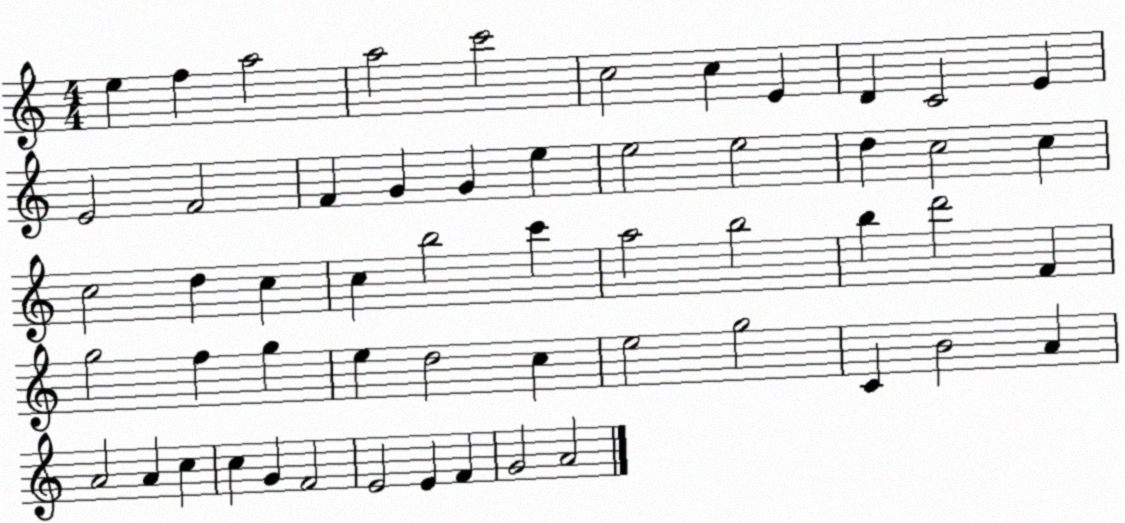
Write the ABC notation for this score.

X:1
T:
M:4/4
L:1/8
K:C
e2 f2 a4 | a4 c'4 | c4 c2 E2 | D2 C4 E2 |
E4 F4 | F2 G2 G2 e2 | e4 e4 | d2 c4 c2 |
c4 d2 c2 | c2 b4 c'2 | a4 b4 | b2 d'4 F2 |
g4 f2 g2 | e2 d4 c2 | e4 g4 | C2 B4 A2 |
A4 A2 c2 | c2 G2 F4 | E4 E2 F2 | G4 A4 |]